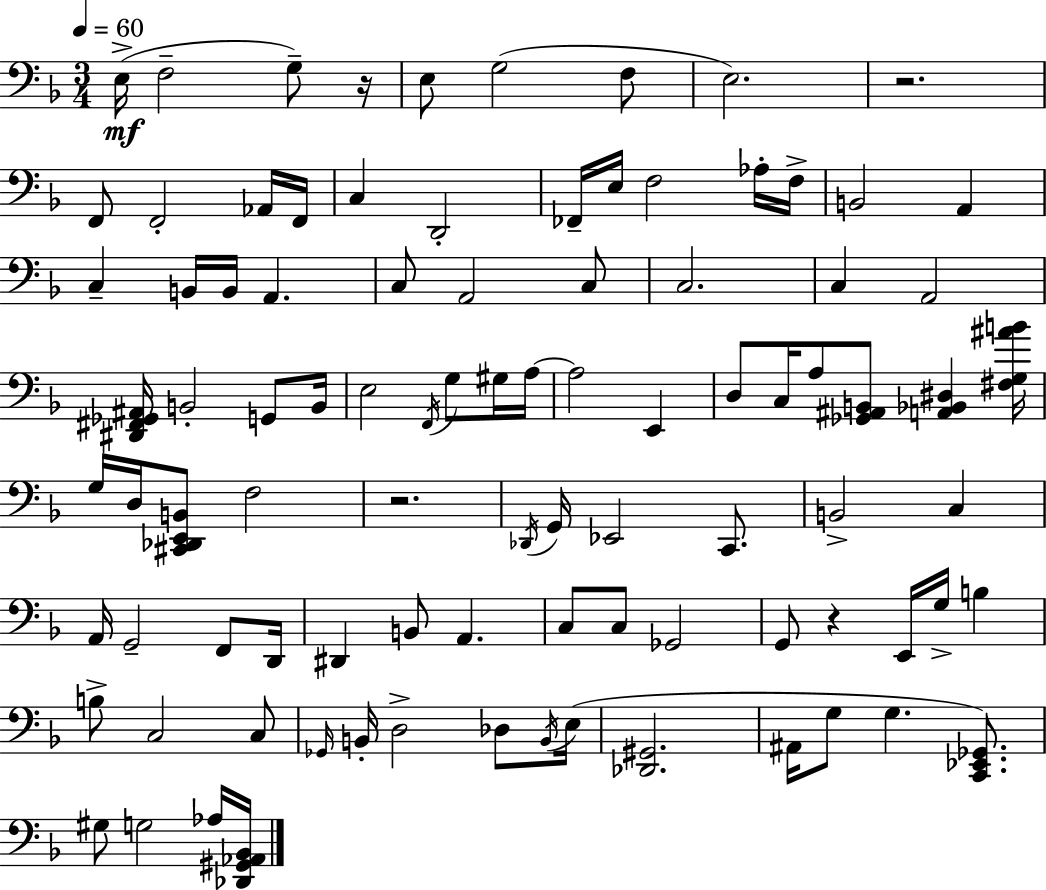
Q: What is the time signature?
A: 3/4